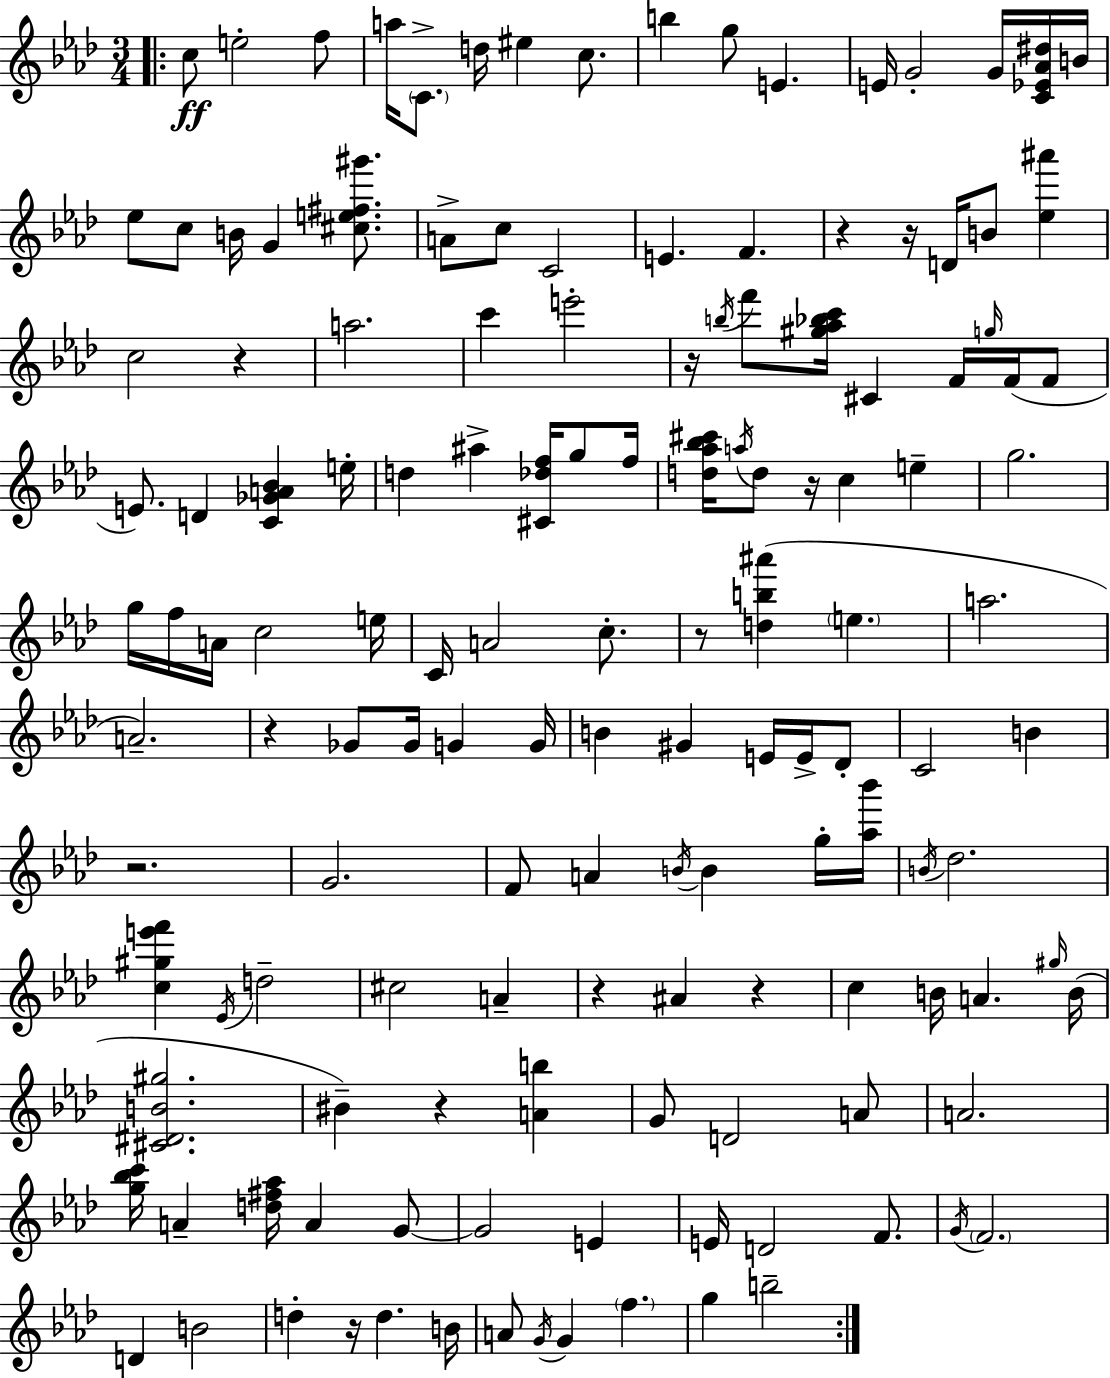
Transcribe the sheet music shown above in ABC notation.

X:1
T:
M:3/4
L:1/8
K:Fm
|: !ff!c .=e4 f | =a/2 !accent!C3/2 =d/2 ^e2 c3/2 | =b2 g =E3 | =E/2 .G4 G/2 [C_EA^d]/2 =B/2 |
e c =B/2 G2 [^c=e^f^g']3/2 | !accent!=A c C4 | =E3 F3 | z2 z/2 =D/2 =B [e^a']2 |
c4 z2 | =a6 | c'2 .=e'4 | z/2 {/=b/2} f' [^ga_bc']/2 ^C2 F/2 {=g/2} (F/2 F |
=E3/2) =D2 [C_G=AB]2 .=e/2 | =d2 !accent!^a2 [^C_df]/2 g f/2 | [=dab^c']/2 {/=a/2} =d z/2 =c2 !tenuto!=e2 | g6 |
g/2 f/2 =A/2 c4 =e/2 | C/2 =A4 .c3/2 | z ([=d=b^a']2 =e3 | =a6 |
!tenuto!=A6) | z2 _G _G/2 =G2 =G/2 | =B2 ^G2 =E/2 !accent!=E/2 .D | C4 =B2 |
z6 | G6 | F =A2 {/=B/2} =B2 .g/2 [_a_b']/2 | {/=B/2} d6 |
[c^g=e'f']2 {/_E/2} !tenuto!=d4 | ^c4 !tenuto!=A2 | z2 ^A2 z2 | c2 =B/2 =A3 {^g/2} (=B/2 |
[^C^D=B^g]6 | !tenuto!^B2) z2 [=A=b]2 | G =D4 =A | =A6 |
[gbc']/2 !tenuto!=A2 [=d^f_a]/2 =A2 G- | G4 =E2 | =E/2 =D4 F3/2 | {/G/2} F6 |
=D2 =B4 | .=d2 z/2 =d3 =B/2 | =A {/G/2} G2 f3 | g2 !tenuto!=b4 :|